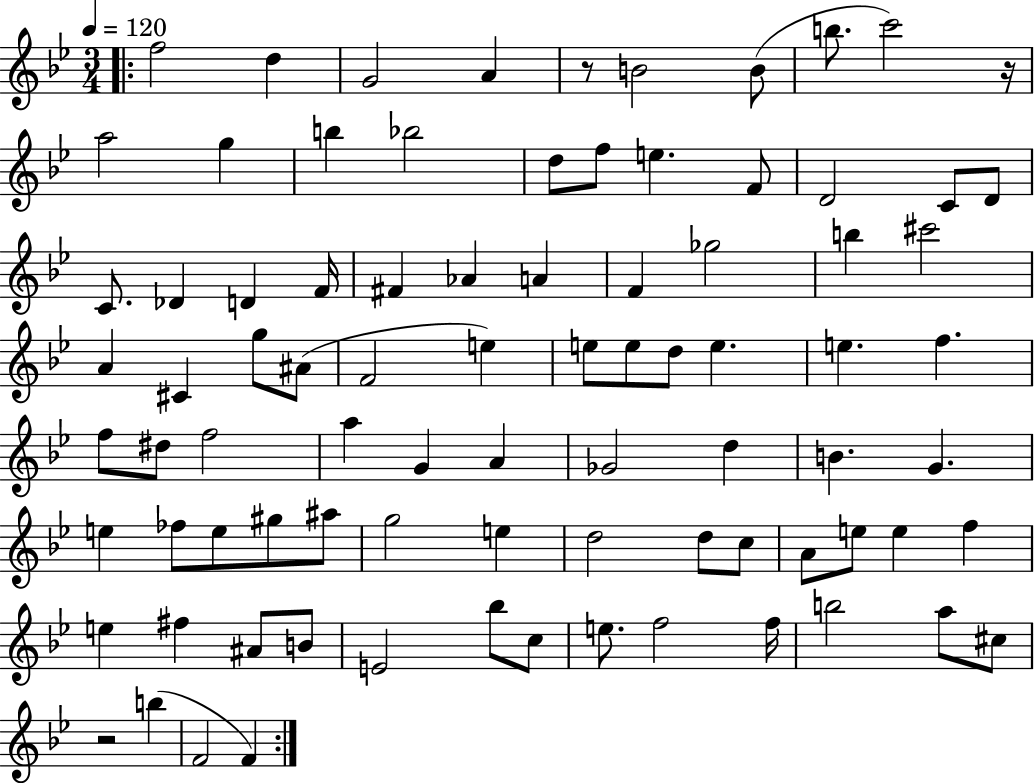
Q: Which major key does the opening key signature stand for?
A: Bb major